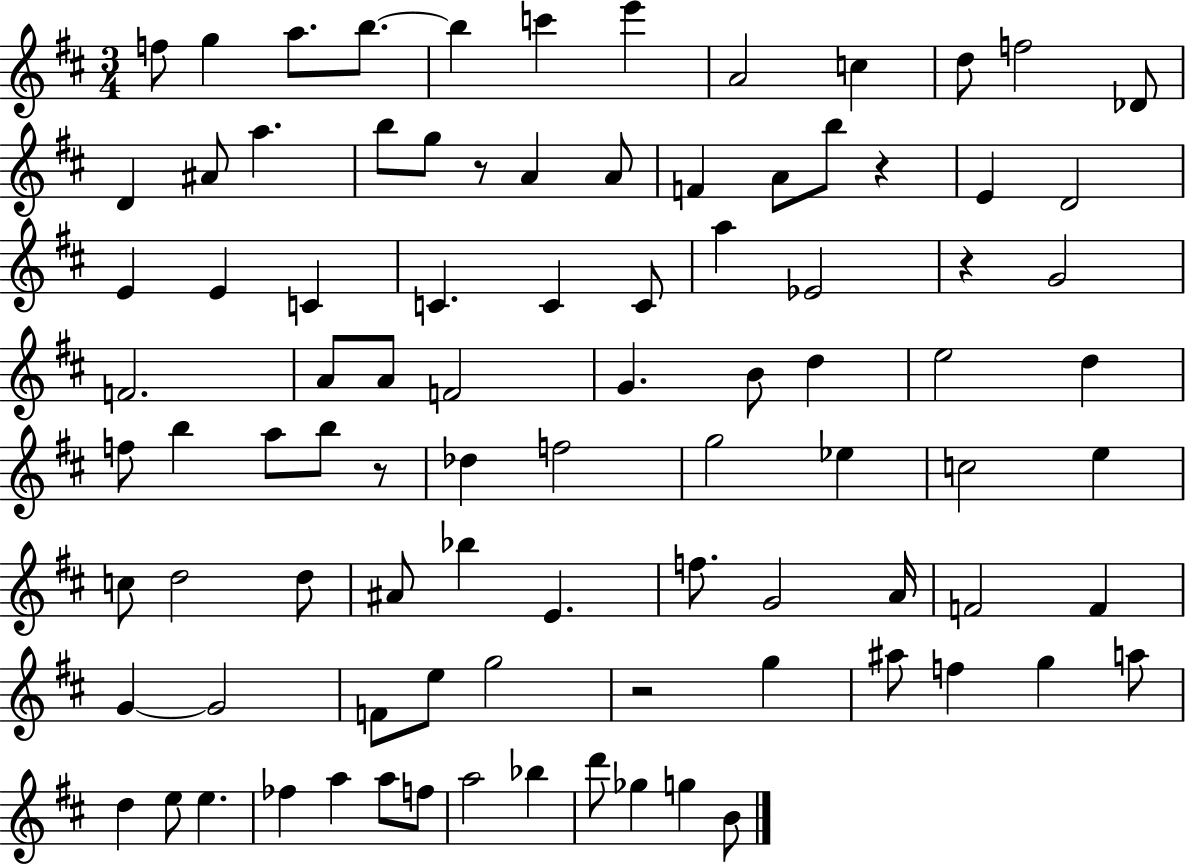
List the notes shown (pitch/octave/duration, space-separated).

F5/e G5/q A5/e. B5/e. B5/q C6/q E6/q A4/h C5/q D5/e F5/h Db4/e D4/q A#4/e A5/q. B5/e G5/e R/e A4/q A4/e F4/q A4/e B5/e R/q E4/q D4/h E4/q E4/q C4/q C4/q. C4/q C4/e A5/q Eb4/h R/q G4/h F4/h. A4/e A4/e F4/h G4/q. B4/e D5/q E5/h D5/q F5/e B5/q A5/e B5/e R/e Db5/q F5/h G5/h Eb5/q C5/h E5/q C5/e D5/h D5/e A#4/e Bb5/q E4/q. F5/e. G4/h A4/s F4/h F4/q G4/q G4/h F4/e E5/e G5/h R/h G5/q A#5/e F5/q G5/q A5/e D5/q E5/e E5/q. Fb5/q A5/q A5/e F5/e A5/h Bb5/q D6/e Gb5/q G5/q B4/e